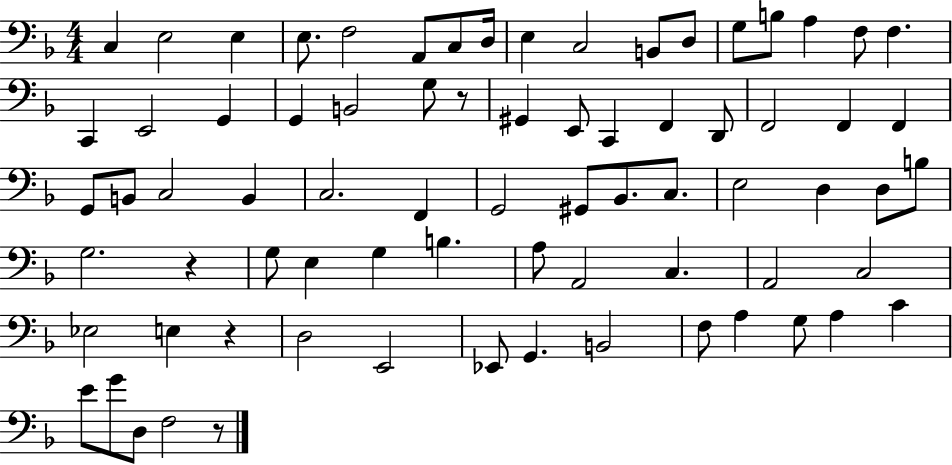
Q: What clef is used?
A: bass